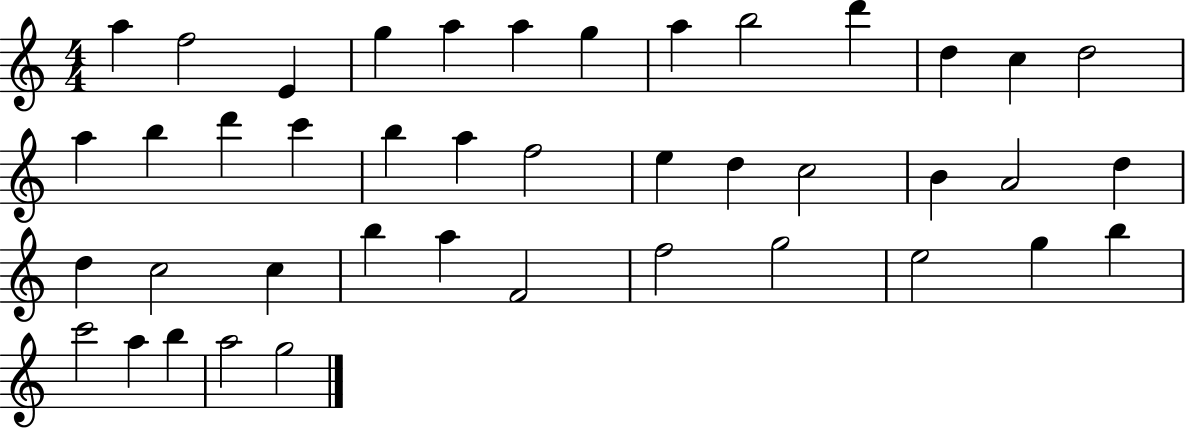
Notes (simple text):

A5/q F5/h E4/q G5/q A5/q A5/q G5/q A5/q B5/h D6/q D5/q C5/q D5/h A5/q B5/q D6/q C6/q B5/q A5/q F5/h E5/q D5/q C5/h B4/q A4/h D5/q D5/q C5/h C5/q B5/q A5/q F4/h F5/h G5/h E5/h G5/q B5/q C6/h A5/q B5/q A5/h G5/h